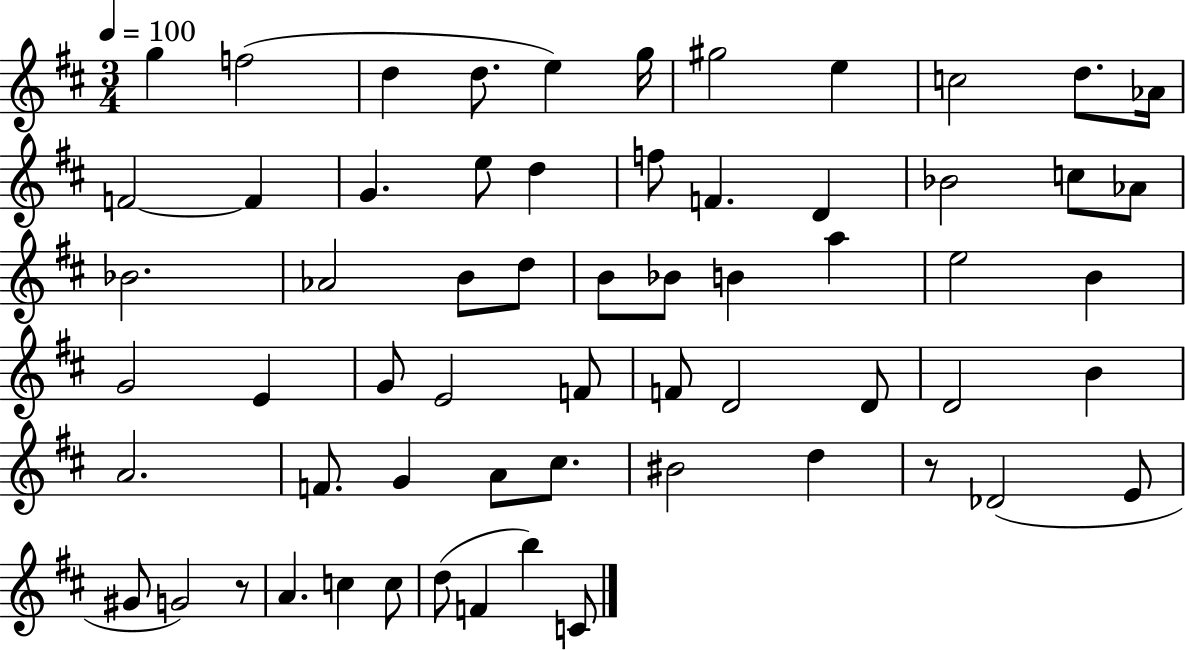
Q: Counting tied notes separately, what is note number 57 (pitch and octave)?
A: D5